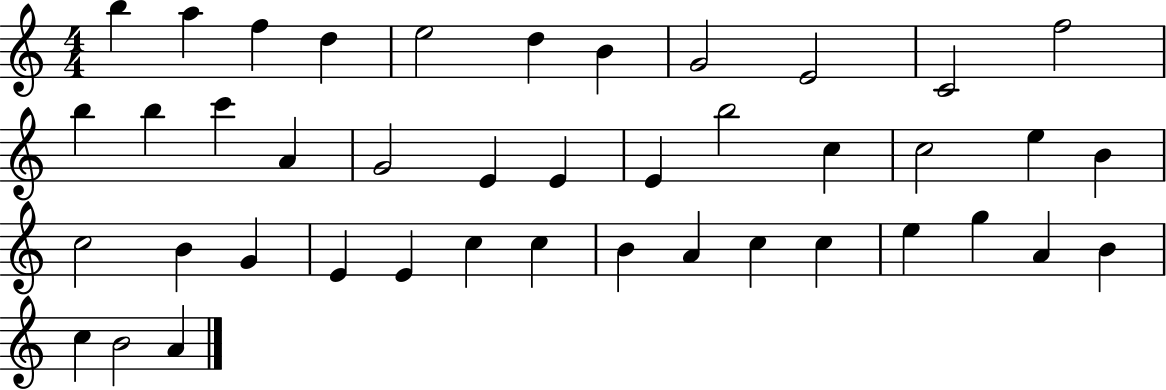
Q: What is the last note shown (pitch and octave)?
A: A4